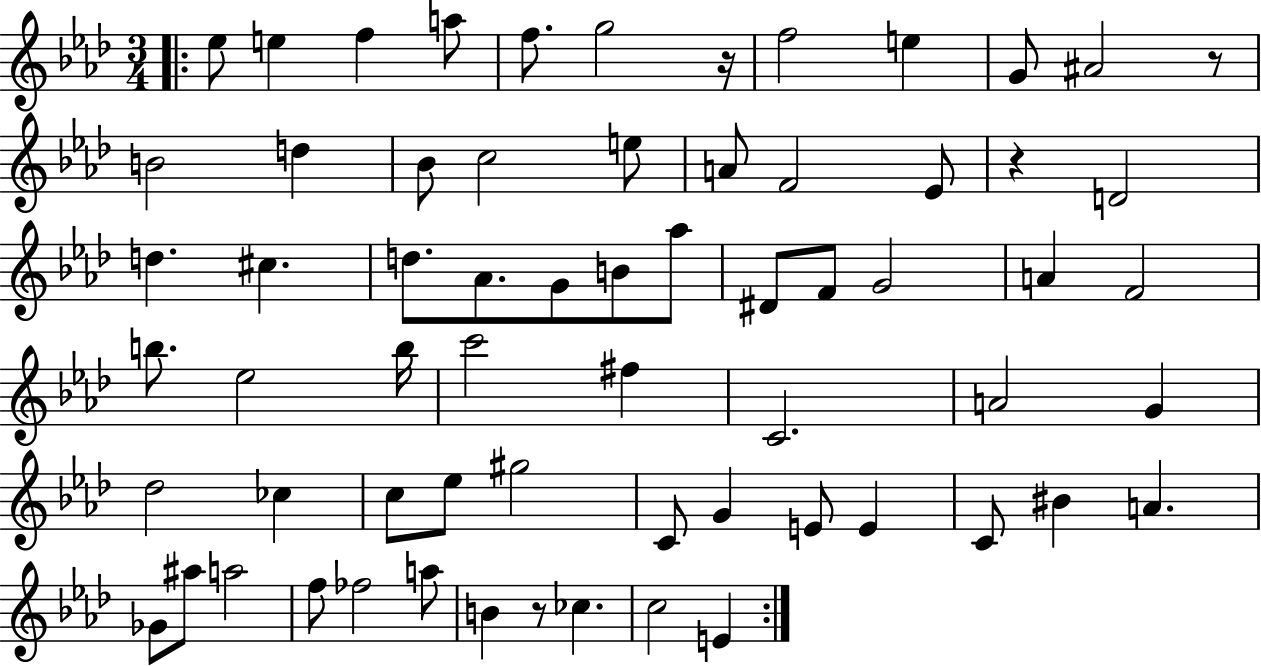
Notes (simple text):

Eb5/e E5/q F5/q A5/e F5/e. G5/h R/s F5/h E5/q G4/e A#4/h R/e B4/h D5/q Bb4/e C5/h E5/e A4/e F4/h Eb4/e R/q D4/h D5/q. C#5/q. D5/e. Ab4/e. G4/e B4/e Ab5/e D#4/e F4/e G4/h A4/q F4/h B5/e. Eb5/h B5/s C6/h F#5/q C4/h. A4/h G4/q Db5/h Cb5/q C5/e Eb5/e G#5/h C4/e G4/q E4/e E4/q C4/e B#4/q A4/q. Gb4/e A#5/e A5/h F5/e Fb5/h A5/e B4/q R/e Cb5/q. C5/h E4/q